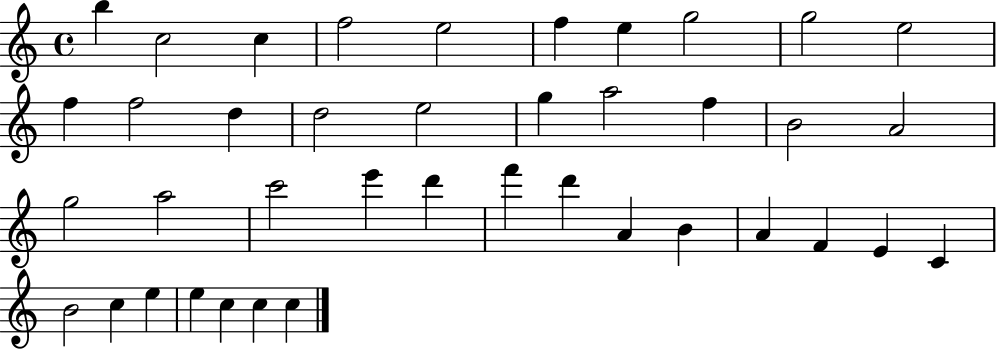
{
  \clef treble
  \time 4/4
  \defaultTimeSignature
  \key c \major
  b''4 c''2 c''4 | f''2 e''2 | f''4 e''4 g''2 | g''2 e''2 | \break f''4 f''2 d''4 | d''2 e''2 | g''4 a''2 f''4 | b'2 a'2 | \break g''2 a''2 | c'''2 e'''4 d'''4 | f'''4 d'''4 a'4 b'4 | a'4 f'4 e'4 c'4 | \break b'2 c''4 e''4 | e''4 c''4 c''4 c''4 | \bar "|."
}